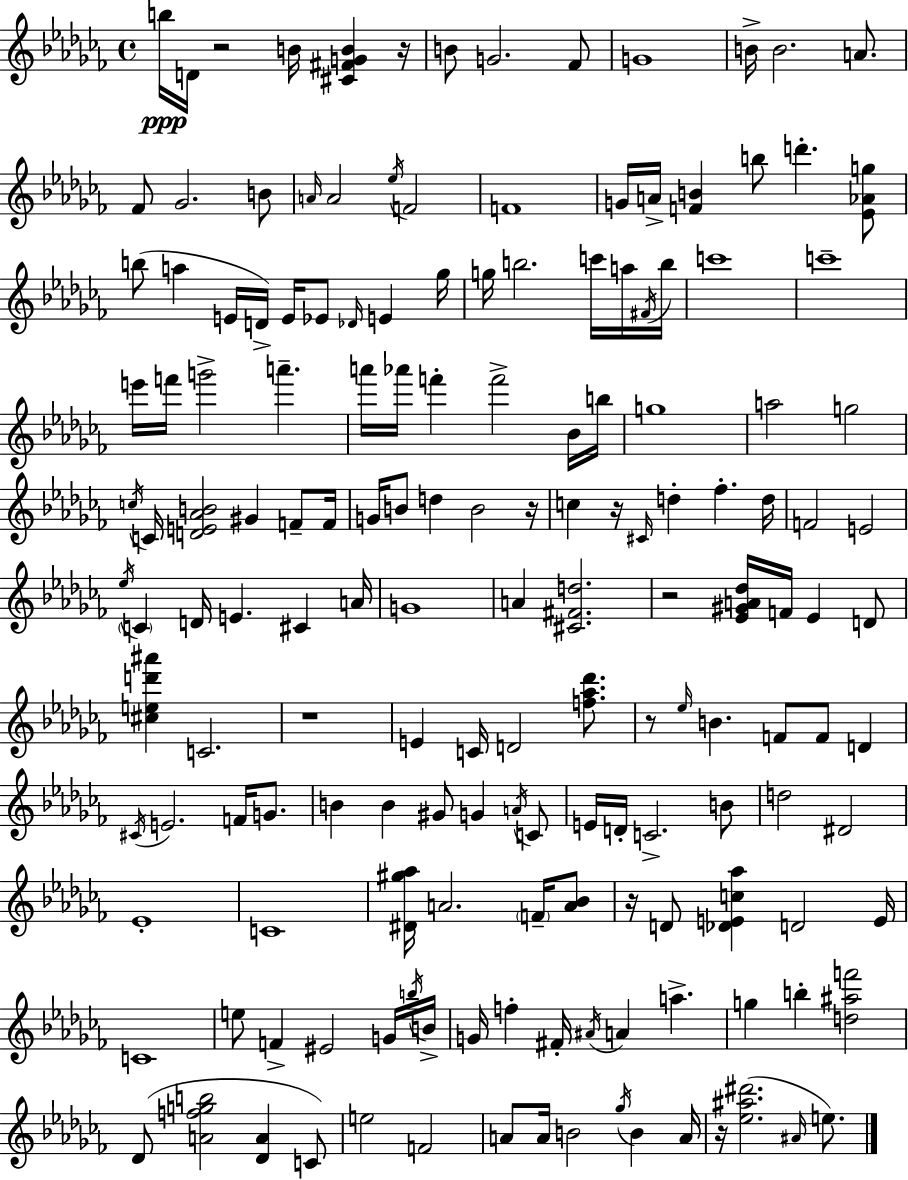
X:1
T:
M:C
L:1/8
K:Abm
!ppp!=b/2 =D/2 z4 =B/2 [^C^F=G=B]2 z/2 | =B =G6 F | =G8 | !accent!=B/2 =B6 =A3/2 |
F G6 =B | {=A/2} =A4 {/e/2} =F4 | =F8 | =G/2 !accent!=A/2 [=F=B]2 =b .=d'3 [E_A=g] |
(=b =a2 =E/2 !accent!=D/2) =E/2 _E {_D/2} =E2 g/2 | =g/2 =b6 =c'/2 =a/2 {/^F/2} =b/2 | =c'8 | !tenuto!=c'8 |
=e'/2 =f'/2 !accent!=g'4 !tenuto!=a'3 | =a'/2 _a'/2 .=f'2 !accent!=f'4 B/2 =b/2 | =g8 | =a4 =g4 |
{/=c/2} =C/2 [=D=EA=B]4 ^G2 !tenuto!=F =F/2 | =G/2 =B =d2 =B4 z/2 | =c2 z/2 {^C/2} .=d2 .f3 =d/2 | =F4 =E4 |
{/e/2} =C2 =D/2 =E3 ^C2 =A/2 | =G8 | =A2 [^C^F=d]6 | z4 [E^G=Ad]/2 =F/2 E2 =D |
[^c=e=d'^a']2 =C6 | z8 | =E2 =C/2 =D4 [=fa_d']3/2 | z {e/2} =B3 =F =F =D2 |
{/^C/2} =E6 =F/2 =G3/2 | =B2 =B2 ^G =G2 {/=A/2} =C | =E/2 .=D/2 !accent!=C6 =B | =d4 ^D4 |
.E8 | =C8 | [^D^ga]/2 =A6 !tenuto!=F/2 [=AB] | z/2 =D [_D=E=ca]2 =D4 =E/2 |
=C8 | =e !accent!=F2 ^E4 =G/2 {/=b/2} !accent!=B/2 | =G/2 .=f2 .^F/2 {/^A/2} =A2 !accent!=a3 | =g2 .=b2 [=d^a=f']4 |
(D [=A=f=g=b]4 [D=A]2 =C) | =e4 =F4 | =A =A/2 =B4 {/g/2} =B2 =A/2 | z/2 ([e^a^d']6 {^A/2} =e3/2) |]